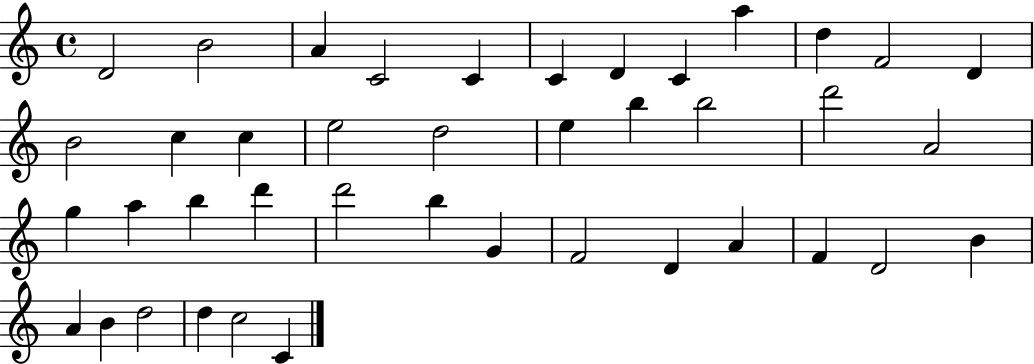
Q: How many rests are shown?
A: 0